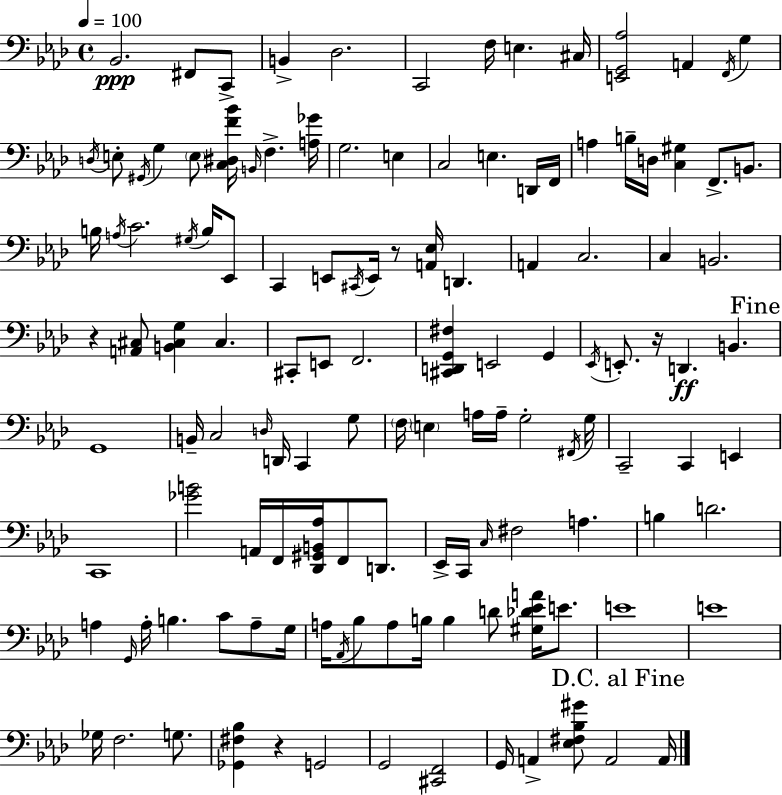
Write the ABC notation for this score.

X:1
T:
M:C
L:1/8
Q:1/4=100
K:Ab clef=bass
!ppp!B,,6 ^F,, !accent!C,, | !accent!=B,,2 D,6 | C,,4 F,/2 =E,3 ^C,/2 | [=E,,G,,A,]4 =A,,2 {/F,,/2} G,2 |
{/=D,/2} .=E, {/^G,,/2} =G,2 =E, [C,^D,FB]/2 {=B,,/2} !accent!F,3 [=A,_G]/2 | G,6 =E,2 | C,4 =E,3 =D,,/2 F,,/2 | =A,2 !tenuto!=B,/2 =D,/2 [C,^G,]2 !accent!F,,3/2 =B,,3/2 |
=B,/2 {/=A,/2} C6 {/^G,/2} =B,/2 E,, | C,,2 =E,, {/^C,,/2} =E,,/2 z [=A,,_E,]/2 =D,,3 | =A,,2 C,6 | C,2 =B,,6 |
z2 [=A,,^C,] [=B,,^C,G,]2 ^C,3 | .^C,, =E,, F,,6 | [^C,,=D,,G,,^F,]2 =E,,4 G,,2 | {/E,,/2} .=E,,3/2 z/2 !ff!=D,,3 =B,,3 "^Fine"|
G,,8 | !tenuto!=B,,/2 C,4 {=D,/2} =D,,/2 C,,2 G, | F,/2 =E,2 =A,/2 !tenuto!=A,/2 .G,4 {/^F,,/2} G,/2 | !tenuto!C,,4 C,,2 =E,,2 |
C,,8 | [_G=B]4 =A,,/2 F,,/2 [D,,^G,,=B,,_A,]/2 F,, =D,,3/2 | !accent!E,,/2 C,,/2 {C,/2} ^F,4 =A,3 | =B,2 =D6 |
=A,2 {G,,/2} .=A,/2 =B,3 C !tenuto!=A, G,/2 | =A,/2 {/_A,,/2} B, =A, =B,/2 =B,2 =D [^G,_DE=A]/2 =E3/2 | =E8 | =E8 |
_G,/2 F,6 =G,3/2 | [_G,,^F,B,]2 z2 =G,,4 | G,,4 [^C,,F,,]4 | G,,/2 !accent!=A,,2 [E,^F,B,^G] =A,,4 =A,,/2 "^D.C. al Fine"|]